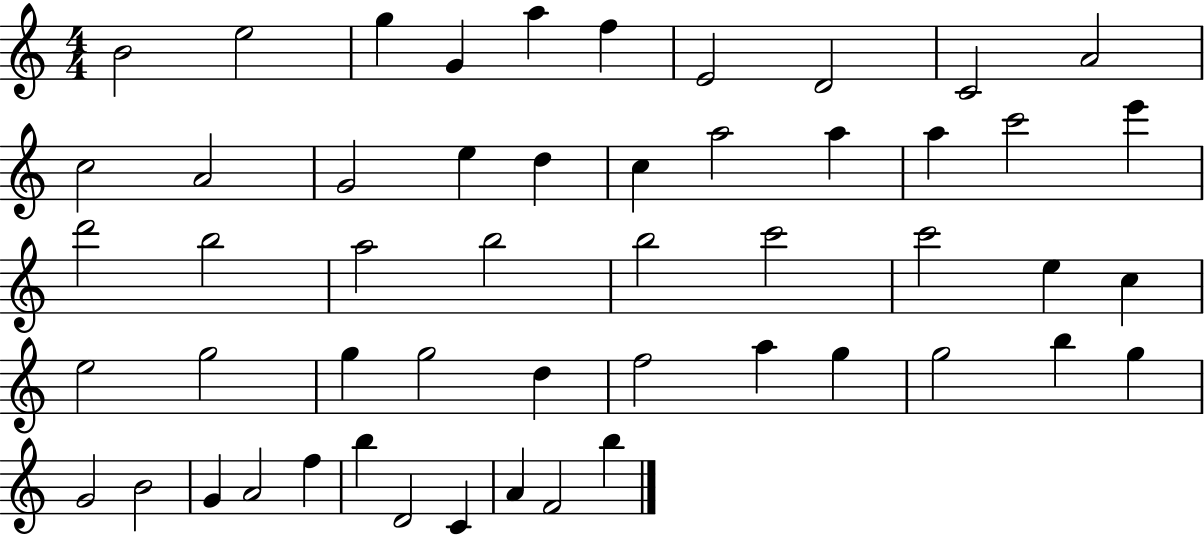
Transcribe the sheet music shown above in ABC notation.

X:1
T:
M:4/4
L:1/8
K:C
B4 e4 | g2 G2 a2 f2 | E4 D4 | C4 A4 |
c4 A4 | G4 e2 d2 | c2 a4 a2 | a2 c'4 e'2 |
d'4 b4 | a4 b4 | b4 c'4 | c'4 e2 c2 |
e4 g4 | g2 g4 d2 | f4 a2 g2 | g4 b2 g2 |
G4 B4 | G2 A4 f2 | b2 D4 C2 | A2 F4 b2 |]